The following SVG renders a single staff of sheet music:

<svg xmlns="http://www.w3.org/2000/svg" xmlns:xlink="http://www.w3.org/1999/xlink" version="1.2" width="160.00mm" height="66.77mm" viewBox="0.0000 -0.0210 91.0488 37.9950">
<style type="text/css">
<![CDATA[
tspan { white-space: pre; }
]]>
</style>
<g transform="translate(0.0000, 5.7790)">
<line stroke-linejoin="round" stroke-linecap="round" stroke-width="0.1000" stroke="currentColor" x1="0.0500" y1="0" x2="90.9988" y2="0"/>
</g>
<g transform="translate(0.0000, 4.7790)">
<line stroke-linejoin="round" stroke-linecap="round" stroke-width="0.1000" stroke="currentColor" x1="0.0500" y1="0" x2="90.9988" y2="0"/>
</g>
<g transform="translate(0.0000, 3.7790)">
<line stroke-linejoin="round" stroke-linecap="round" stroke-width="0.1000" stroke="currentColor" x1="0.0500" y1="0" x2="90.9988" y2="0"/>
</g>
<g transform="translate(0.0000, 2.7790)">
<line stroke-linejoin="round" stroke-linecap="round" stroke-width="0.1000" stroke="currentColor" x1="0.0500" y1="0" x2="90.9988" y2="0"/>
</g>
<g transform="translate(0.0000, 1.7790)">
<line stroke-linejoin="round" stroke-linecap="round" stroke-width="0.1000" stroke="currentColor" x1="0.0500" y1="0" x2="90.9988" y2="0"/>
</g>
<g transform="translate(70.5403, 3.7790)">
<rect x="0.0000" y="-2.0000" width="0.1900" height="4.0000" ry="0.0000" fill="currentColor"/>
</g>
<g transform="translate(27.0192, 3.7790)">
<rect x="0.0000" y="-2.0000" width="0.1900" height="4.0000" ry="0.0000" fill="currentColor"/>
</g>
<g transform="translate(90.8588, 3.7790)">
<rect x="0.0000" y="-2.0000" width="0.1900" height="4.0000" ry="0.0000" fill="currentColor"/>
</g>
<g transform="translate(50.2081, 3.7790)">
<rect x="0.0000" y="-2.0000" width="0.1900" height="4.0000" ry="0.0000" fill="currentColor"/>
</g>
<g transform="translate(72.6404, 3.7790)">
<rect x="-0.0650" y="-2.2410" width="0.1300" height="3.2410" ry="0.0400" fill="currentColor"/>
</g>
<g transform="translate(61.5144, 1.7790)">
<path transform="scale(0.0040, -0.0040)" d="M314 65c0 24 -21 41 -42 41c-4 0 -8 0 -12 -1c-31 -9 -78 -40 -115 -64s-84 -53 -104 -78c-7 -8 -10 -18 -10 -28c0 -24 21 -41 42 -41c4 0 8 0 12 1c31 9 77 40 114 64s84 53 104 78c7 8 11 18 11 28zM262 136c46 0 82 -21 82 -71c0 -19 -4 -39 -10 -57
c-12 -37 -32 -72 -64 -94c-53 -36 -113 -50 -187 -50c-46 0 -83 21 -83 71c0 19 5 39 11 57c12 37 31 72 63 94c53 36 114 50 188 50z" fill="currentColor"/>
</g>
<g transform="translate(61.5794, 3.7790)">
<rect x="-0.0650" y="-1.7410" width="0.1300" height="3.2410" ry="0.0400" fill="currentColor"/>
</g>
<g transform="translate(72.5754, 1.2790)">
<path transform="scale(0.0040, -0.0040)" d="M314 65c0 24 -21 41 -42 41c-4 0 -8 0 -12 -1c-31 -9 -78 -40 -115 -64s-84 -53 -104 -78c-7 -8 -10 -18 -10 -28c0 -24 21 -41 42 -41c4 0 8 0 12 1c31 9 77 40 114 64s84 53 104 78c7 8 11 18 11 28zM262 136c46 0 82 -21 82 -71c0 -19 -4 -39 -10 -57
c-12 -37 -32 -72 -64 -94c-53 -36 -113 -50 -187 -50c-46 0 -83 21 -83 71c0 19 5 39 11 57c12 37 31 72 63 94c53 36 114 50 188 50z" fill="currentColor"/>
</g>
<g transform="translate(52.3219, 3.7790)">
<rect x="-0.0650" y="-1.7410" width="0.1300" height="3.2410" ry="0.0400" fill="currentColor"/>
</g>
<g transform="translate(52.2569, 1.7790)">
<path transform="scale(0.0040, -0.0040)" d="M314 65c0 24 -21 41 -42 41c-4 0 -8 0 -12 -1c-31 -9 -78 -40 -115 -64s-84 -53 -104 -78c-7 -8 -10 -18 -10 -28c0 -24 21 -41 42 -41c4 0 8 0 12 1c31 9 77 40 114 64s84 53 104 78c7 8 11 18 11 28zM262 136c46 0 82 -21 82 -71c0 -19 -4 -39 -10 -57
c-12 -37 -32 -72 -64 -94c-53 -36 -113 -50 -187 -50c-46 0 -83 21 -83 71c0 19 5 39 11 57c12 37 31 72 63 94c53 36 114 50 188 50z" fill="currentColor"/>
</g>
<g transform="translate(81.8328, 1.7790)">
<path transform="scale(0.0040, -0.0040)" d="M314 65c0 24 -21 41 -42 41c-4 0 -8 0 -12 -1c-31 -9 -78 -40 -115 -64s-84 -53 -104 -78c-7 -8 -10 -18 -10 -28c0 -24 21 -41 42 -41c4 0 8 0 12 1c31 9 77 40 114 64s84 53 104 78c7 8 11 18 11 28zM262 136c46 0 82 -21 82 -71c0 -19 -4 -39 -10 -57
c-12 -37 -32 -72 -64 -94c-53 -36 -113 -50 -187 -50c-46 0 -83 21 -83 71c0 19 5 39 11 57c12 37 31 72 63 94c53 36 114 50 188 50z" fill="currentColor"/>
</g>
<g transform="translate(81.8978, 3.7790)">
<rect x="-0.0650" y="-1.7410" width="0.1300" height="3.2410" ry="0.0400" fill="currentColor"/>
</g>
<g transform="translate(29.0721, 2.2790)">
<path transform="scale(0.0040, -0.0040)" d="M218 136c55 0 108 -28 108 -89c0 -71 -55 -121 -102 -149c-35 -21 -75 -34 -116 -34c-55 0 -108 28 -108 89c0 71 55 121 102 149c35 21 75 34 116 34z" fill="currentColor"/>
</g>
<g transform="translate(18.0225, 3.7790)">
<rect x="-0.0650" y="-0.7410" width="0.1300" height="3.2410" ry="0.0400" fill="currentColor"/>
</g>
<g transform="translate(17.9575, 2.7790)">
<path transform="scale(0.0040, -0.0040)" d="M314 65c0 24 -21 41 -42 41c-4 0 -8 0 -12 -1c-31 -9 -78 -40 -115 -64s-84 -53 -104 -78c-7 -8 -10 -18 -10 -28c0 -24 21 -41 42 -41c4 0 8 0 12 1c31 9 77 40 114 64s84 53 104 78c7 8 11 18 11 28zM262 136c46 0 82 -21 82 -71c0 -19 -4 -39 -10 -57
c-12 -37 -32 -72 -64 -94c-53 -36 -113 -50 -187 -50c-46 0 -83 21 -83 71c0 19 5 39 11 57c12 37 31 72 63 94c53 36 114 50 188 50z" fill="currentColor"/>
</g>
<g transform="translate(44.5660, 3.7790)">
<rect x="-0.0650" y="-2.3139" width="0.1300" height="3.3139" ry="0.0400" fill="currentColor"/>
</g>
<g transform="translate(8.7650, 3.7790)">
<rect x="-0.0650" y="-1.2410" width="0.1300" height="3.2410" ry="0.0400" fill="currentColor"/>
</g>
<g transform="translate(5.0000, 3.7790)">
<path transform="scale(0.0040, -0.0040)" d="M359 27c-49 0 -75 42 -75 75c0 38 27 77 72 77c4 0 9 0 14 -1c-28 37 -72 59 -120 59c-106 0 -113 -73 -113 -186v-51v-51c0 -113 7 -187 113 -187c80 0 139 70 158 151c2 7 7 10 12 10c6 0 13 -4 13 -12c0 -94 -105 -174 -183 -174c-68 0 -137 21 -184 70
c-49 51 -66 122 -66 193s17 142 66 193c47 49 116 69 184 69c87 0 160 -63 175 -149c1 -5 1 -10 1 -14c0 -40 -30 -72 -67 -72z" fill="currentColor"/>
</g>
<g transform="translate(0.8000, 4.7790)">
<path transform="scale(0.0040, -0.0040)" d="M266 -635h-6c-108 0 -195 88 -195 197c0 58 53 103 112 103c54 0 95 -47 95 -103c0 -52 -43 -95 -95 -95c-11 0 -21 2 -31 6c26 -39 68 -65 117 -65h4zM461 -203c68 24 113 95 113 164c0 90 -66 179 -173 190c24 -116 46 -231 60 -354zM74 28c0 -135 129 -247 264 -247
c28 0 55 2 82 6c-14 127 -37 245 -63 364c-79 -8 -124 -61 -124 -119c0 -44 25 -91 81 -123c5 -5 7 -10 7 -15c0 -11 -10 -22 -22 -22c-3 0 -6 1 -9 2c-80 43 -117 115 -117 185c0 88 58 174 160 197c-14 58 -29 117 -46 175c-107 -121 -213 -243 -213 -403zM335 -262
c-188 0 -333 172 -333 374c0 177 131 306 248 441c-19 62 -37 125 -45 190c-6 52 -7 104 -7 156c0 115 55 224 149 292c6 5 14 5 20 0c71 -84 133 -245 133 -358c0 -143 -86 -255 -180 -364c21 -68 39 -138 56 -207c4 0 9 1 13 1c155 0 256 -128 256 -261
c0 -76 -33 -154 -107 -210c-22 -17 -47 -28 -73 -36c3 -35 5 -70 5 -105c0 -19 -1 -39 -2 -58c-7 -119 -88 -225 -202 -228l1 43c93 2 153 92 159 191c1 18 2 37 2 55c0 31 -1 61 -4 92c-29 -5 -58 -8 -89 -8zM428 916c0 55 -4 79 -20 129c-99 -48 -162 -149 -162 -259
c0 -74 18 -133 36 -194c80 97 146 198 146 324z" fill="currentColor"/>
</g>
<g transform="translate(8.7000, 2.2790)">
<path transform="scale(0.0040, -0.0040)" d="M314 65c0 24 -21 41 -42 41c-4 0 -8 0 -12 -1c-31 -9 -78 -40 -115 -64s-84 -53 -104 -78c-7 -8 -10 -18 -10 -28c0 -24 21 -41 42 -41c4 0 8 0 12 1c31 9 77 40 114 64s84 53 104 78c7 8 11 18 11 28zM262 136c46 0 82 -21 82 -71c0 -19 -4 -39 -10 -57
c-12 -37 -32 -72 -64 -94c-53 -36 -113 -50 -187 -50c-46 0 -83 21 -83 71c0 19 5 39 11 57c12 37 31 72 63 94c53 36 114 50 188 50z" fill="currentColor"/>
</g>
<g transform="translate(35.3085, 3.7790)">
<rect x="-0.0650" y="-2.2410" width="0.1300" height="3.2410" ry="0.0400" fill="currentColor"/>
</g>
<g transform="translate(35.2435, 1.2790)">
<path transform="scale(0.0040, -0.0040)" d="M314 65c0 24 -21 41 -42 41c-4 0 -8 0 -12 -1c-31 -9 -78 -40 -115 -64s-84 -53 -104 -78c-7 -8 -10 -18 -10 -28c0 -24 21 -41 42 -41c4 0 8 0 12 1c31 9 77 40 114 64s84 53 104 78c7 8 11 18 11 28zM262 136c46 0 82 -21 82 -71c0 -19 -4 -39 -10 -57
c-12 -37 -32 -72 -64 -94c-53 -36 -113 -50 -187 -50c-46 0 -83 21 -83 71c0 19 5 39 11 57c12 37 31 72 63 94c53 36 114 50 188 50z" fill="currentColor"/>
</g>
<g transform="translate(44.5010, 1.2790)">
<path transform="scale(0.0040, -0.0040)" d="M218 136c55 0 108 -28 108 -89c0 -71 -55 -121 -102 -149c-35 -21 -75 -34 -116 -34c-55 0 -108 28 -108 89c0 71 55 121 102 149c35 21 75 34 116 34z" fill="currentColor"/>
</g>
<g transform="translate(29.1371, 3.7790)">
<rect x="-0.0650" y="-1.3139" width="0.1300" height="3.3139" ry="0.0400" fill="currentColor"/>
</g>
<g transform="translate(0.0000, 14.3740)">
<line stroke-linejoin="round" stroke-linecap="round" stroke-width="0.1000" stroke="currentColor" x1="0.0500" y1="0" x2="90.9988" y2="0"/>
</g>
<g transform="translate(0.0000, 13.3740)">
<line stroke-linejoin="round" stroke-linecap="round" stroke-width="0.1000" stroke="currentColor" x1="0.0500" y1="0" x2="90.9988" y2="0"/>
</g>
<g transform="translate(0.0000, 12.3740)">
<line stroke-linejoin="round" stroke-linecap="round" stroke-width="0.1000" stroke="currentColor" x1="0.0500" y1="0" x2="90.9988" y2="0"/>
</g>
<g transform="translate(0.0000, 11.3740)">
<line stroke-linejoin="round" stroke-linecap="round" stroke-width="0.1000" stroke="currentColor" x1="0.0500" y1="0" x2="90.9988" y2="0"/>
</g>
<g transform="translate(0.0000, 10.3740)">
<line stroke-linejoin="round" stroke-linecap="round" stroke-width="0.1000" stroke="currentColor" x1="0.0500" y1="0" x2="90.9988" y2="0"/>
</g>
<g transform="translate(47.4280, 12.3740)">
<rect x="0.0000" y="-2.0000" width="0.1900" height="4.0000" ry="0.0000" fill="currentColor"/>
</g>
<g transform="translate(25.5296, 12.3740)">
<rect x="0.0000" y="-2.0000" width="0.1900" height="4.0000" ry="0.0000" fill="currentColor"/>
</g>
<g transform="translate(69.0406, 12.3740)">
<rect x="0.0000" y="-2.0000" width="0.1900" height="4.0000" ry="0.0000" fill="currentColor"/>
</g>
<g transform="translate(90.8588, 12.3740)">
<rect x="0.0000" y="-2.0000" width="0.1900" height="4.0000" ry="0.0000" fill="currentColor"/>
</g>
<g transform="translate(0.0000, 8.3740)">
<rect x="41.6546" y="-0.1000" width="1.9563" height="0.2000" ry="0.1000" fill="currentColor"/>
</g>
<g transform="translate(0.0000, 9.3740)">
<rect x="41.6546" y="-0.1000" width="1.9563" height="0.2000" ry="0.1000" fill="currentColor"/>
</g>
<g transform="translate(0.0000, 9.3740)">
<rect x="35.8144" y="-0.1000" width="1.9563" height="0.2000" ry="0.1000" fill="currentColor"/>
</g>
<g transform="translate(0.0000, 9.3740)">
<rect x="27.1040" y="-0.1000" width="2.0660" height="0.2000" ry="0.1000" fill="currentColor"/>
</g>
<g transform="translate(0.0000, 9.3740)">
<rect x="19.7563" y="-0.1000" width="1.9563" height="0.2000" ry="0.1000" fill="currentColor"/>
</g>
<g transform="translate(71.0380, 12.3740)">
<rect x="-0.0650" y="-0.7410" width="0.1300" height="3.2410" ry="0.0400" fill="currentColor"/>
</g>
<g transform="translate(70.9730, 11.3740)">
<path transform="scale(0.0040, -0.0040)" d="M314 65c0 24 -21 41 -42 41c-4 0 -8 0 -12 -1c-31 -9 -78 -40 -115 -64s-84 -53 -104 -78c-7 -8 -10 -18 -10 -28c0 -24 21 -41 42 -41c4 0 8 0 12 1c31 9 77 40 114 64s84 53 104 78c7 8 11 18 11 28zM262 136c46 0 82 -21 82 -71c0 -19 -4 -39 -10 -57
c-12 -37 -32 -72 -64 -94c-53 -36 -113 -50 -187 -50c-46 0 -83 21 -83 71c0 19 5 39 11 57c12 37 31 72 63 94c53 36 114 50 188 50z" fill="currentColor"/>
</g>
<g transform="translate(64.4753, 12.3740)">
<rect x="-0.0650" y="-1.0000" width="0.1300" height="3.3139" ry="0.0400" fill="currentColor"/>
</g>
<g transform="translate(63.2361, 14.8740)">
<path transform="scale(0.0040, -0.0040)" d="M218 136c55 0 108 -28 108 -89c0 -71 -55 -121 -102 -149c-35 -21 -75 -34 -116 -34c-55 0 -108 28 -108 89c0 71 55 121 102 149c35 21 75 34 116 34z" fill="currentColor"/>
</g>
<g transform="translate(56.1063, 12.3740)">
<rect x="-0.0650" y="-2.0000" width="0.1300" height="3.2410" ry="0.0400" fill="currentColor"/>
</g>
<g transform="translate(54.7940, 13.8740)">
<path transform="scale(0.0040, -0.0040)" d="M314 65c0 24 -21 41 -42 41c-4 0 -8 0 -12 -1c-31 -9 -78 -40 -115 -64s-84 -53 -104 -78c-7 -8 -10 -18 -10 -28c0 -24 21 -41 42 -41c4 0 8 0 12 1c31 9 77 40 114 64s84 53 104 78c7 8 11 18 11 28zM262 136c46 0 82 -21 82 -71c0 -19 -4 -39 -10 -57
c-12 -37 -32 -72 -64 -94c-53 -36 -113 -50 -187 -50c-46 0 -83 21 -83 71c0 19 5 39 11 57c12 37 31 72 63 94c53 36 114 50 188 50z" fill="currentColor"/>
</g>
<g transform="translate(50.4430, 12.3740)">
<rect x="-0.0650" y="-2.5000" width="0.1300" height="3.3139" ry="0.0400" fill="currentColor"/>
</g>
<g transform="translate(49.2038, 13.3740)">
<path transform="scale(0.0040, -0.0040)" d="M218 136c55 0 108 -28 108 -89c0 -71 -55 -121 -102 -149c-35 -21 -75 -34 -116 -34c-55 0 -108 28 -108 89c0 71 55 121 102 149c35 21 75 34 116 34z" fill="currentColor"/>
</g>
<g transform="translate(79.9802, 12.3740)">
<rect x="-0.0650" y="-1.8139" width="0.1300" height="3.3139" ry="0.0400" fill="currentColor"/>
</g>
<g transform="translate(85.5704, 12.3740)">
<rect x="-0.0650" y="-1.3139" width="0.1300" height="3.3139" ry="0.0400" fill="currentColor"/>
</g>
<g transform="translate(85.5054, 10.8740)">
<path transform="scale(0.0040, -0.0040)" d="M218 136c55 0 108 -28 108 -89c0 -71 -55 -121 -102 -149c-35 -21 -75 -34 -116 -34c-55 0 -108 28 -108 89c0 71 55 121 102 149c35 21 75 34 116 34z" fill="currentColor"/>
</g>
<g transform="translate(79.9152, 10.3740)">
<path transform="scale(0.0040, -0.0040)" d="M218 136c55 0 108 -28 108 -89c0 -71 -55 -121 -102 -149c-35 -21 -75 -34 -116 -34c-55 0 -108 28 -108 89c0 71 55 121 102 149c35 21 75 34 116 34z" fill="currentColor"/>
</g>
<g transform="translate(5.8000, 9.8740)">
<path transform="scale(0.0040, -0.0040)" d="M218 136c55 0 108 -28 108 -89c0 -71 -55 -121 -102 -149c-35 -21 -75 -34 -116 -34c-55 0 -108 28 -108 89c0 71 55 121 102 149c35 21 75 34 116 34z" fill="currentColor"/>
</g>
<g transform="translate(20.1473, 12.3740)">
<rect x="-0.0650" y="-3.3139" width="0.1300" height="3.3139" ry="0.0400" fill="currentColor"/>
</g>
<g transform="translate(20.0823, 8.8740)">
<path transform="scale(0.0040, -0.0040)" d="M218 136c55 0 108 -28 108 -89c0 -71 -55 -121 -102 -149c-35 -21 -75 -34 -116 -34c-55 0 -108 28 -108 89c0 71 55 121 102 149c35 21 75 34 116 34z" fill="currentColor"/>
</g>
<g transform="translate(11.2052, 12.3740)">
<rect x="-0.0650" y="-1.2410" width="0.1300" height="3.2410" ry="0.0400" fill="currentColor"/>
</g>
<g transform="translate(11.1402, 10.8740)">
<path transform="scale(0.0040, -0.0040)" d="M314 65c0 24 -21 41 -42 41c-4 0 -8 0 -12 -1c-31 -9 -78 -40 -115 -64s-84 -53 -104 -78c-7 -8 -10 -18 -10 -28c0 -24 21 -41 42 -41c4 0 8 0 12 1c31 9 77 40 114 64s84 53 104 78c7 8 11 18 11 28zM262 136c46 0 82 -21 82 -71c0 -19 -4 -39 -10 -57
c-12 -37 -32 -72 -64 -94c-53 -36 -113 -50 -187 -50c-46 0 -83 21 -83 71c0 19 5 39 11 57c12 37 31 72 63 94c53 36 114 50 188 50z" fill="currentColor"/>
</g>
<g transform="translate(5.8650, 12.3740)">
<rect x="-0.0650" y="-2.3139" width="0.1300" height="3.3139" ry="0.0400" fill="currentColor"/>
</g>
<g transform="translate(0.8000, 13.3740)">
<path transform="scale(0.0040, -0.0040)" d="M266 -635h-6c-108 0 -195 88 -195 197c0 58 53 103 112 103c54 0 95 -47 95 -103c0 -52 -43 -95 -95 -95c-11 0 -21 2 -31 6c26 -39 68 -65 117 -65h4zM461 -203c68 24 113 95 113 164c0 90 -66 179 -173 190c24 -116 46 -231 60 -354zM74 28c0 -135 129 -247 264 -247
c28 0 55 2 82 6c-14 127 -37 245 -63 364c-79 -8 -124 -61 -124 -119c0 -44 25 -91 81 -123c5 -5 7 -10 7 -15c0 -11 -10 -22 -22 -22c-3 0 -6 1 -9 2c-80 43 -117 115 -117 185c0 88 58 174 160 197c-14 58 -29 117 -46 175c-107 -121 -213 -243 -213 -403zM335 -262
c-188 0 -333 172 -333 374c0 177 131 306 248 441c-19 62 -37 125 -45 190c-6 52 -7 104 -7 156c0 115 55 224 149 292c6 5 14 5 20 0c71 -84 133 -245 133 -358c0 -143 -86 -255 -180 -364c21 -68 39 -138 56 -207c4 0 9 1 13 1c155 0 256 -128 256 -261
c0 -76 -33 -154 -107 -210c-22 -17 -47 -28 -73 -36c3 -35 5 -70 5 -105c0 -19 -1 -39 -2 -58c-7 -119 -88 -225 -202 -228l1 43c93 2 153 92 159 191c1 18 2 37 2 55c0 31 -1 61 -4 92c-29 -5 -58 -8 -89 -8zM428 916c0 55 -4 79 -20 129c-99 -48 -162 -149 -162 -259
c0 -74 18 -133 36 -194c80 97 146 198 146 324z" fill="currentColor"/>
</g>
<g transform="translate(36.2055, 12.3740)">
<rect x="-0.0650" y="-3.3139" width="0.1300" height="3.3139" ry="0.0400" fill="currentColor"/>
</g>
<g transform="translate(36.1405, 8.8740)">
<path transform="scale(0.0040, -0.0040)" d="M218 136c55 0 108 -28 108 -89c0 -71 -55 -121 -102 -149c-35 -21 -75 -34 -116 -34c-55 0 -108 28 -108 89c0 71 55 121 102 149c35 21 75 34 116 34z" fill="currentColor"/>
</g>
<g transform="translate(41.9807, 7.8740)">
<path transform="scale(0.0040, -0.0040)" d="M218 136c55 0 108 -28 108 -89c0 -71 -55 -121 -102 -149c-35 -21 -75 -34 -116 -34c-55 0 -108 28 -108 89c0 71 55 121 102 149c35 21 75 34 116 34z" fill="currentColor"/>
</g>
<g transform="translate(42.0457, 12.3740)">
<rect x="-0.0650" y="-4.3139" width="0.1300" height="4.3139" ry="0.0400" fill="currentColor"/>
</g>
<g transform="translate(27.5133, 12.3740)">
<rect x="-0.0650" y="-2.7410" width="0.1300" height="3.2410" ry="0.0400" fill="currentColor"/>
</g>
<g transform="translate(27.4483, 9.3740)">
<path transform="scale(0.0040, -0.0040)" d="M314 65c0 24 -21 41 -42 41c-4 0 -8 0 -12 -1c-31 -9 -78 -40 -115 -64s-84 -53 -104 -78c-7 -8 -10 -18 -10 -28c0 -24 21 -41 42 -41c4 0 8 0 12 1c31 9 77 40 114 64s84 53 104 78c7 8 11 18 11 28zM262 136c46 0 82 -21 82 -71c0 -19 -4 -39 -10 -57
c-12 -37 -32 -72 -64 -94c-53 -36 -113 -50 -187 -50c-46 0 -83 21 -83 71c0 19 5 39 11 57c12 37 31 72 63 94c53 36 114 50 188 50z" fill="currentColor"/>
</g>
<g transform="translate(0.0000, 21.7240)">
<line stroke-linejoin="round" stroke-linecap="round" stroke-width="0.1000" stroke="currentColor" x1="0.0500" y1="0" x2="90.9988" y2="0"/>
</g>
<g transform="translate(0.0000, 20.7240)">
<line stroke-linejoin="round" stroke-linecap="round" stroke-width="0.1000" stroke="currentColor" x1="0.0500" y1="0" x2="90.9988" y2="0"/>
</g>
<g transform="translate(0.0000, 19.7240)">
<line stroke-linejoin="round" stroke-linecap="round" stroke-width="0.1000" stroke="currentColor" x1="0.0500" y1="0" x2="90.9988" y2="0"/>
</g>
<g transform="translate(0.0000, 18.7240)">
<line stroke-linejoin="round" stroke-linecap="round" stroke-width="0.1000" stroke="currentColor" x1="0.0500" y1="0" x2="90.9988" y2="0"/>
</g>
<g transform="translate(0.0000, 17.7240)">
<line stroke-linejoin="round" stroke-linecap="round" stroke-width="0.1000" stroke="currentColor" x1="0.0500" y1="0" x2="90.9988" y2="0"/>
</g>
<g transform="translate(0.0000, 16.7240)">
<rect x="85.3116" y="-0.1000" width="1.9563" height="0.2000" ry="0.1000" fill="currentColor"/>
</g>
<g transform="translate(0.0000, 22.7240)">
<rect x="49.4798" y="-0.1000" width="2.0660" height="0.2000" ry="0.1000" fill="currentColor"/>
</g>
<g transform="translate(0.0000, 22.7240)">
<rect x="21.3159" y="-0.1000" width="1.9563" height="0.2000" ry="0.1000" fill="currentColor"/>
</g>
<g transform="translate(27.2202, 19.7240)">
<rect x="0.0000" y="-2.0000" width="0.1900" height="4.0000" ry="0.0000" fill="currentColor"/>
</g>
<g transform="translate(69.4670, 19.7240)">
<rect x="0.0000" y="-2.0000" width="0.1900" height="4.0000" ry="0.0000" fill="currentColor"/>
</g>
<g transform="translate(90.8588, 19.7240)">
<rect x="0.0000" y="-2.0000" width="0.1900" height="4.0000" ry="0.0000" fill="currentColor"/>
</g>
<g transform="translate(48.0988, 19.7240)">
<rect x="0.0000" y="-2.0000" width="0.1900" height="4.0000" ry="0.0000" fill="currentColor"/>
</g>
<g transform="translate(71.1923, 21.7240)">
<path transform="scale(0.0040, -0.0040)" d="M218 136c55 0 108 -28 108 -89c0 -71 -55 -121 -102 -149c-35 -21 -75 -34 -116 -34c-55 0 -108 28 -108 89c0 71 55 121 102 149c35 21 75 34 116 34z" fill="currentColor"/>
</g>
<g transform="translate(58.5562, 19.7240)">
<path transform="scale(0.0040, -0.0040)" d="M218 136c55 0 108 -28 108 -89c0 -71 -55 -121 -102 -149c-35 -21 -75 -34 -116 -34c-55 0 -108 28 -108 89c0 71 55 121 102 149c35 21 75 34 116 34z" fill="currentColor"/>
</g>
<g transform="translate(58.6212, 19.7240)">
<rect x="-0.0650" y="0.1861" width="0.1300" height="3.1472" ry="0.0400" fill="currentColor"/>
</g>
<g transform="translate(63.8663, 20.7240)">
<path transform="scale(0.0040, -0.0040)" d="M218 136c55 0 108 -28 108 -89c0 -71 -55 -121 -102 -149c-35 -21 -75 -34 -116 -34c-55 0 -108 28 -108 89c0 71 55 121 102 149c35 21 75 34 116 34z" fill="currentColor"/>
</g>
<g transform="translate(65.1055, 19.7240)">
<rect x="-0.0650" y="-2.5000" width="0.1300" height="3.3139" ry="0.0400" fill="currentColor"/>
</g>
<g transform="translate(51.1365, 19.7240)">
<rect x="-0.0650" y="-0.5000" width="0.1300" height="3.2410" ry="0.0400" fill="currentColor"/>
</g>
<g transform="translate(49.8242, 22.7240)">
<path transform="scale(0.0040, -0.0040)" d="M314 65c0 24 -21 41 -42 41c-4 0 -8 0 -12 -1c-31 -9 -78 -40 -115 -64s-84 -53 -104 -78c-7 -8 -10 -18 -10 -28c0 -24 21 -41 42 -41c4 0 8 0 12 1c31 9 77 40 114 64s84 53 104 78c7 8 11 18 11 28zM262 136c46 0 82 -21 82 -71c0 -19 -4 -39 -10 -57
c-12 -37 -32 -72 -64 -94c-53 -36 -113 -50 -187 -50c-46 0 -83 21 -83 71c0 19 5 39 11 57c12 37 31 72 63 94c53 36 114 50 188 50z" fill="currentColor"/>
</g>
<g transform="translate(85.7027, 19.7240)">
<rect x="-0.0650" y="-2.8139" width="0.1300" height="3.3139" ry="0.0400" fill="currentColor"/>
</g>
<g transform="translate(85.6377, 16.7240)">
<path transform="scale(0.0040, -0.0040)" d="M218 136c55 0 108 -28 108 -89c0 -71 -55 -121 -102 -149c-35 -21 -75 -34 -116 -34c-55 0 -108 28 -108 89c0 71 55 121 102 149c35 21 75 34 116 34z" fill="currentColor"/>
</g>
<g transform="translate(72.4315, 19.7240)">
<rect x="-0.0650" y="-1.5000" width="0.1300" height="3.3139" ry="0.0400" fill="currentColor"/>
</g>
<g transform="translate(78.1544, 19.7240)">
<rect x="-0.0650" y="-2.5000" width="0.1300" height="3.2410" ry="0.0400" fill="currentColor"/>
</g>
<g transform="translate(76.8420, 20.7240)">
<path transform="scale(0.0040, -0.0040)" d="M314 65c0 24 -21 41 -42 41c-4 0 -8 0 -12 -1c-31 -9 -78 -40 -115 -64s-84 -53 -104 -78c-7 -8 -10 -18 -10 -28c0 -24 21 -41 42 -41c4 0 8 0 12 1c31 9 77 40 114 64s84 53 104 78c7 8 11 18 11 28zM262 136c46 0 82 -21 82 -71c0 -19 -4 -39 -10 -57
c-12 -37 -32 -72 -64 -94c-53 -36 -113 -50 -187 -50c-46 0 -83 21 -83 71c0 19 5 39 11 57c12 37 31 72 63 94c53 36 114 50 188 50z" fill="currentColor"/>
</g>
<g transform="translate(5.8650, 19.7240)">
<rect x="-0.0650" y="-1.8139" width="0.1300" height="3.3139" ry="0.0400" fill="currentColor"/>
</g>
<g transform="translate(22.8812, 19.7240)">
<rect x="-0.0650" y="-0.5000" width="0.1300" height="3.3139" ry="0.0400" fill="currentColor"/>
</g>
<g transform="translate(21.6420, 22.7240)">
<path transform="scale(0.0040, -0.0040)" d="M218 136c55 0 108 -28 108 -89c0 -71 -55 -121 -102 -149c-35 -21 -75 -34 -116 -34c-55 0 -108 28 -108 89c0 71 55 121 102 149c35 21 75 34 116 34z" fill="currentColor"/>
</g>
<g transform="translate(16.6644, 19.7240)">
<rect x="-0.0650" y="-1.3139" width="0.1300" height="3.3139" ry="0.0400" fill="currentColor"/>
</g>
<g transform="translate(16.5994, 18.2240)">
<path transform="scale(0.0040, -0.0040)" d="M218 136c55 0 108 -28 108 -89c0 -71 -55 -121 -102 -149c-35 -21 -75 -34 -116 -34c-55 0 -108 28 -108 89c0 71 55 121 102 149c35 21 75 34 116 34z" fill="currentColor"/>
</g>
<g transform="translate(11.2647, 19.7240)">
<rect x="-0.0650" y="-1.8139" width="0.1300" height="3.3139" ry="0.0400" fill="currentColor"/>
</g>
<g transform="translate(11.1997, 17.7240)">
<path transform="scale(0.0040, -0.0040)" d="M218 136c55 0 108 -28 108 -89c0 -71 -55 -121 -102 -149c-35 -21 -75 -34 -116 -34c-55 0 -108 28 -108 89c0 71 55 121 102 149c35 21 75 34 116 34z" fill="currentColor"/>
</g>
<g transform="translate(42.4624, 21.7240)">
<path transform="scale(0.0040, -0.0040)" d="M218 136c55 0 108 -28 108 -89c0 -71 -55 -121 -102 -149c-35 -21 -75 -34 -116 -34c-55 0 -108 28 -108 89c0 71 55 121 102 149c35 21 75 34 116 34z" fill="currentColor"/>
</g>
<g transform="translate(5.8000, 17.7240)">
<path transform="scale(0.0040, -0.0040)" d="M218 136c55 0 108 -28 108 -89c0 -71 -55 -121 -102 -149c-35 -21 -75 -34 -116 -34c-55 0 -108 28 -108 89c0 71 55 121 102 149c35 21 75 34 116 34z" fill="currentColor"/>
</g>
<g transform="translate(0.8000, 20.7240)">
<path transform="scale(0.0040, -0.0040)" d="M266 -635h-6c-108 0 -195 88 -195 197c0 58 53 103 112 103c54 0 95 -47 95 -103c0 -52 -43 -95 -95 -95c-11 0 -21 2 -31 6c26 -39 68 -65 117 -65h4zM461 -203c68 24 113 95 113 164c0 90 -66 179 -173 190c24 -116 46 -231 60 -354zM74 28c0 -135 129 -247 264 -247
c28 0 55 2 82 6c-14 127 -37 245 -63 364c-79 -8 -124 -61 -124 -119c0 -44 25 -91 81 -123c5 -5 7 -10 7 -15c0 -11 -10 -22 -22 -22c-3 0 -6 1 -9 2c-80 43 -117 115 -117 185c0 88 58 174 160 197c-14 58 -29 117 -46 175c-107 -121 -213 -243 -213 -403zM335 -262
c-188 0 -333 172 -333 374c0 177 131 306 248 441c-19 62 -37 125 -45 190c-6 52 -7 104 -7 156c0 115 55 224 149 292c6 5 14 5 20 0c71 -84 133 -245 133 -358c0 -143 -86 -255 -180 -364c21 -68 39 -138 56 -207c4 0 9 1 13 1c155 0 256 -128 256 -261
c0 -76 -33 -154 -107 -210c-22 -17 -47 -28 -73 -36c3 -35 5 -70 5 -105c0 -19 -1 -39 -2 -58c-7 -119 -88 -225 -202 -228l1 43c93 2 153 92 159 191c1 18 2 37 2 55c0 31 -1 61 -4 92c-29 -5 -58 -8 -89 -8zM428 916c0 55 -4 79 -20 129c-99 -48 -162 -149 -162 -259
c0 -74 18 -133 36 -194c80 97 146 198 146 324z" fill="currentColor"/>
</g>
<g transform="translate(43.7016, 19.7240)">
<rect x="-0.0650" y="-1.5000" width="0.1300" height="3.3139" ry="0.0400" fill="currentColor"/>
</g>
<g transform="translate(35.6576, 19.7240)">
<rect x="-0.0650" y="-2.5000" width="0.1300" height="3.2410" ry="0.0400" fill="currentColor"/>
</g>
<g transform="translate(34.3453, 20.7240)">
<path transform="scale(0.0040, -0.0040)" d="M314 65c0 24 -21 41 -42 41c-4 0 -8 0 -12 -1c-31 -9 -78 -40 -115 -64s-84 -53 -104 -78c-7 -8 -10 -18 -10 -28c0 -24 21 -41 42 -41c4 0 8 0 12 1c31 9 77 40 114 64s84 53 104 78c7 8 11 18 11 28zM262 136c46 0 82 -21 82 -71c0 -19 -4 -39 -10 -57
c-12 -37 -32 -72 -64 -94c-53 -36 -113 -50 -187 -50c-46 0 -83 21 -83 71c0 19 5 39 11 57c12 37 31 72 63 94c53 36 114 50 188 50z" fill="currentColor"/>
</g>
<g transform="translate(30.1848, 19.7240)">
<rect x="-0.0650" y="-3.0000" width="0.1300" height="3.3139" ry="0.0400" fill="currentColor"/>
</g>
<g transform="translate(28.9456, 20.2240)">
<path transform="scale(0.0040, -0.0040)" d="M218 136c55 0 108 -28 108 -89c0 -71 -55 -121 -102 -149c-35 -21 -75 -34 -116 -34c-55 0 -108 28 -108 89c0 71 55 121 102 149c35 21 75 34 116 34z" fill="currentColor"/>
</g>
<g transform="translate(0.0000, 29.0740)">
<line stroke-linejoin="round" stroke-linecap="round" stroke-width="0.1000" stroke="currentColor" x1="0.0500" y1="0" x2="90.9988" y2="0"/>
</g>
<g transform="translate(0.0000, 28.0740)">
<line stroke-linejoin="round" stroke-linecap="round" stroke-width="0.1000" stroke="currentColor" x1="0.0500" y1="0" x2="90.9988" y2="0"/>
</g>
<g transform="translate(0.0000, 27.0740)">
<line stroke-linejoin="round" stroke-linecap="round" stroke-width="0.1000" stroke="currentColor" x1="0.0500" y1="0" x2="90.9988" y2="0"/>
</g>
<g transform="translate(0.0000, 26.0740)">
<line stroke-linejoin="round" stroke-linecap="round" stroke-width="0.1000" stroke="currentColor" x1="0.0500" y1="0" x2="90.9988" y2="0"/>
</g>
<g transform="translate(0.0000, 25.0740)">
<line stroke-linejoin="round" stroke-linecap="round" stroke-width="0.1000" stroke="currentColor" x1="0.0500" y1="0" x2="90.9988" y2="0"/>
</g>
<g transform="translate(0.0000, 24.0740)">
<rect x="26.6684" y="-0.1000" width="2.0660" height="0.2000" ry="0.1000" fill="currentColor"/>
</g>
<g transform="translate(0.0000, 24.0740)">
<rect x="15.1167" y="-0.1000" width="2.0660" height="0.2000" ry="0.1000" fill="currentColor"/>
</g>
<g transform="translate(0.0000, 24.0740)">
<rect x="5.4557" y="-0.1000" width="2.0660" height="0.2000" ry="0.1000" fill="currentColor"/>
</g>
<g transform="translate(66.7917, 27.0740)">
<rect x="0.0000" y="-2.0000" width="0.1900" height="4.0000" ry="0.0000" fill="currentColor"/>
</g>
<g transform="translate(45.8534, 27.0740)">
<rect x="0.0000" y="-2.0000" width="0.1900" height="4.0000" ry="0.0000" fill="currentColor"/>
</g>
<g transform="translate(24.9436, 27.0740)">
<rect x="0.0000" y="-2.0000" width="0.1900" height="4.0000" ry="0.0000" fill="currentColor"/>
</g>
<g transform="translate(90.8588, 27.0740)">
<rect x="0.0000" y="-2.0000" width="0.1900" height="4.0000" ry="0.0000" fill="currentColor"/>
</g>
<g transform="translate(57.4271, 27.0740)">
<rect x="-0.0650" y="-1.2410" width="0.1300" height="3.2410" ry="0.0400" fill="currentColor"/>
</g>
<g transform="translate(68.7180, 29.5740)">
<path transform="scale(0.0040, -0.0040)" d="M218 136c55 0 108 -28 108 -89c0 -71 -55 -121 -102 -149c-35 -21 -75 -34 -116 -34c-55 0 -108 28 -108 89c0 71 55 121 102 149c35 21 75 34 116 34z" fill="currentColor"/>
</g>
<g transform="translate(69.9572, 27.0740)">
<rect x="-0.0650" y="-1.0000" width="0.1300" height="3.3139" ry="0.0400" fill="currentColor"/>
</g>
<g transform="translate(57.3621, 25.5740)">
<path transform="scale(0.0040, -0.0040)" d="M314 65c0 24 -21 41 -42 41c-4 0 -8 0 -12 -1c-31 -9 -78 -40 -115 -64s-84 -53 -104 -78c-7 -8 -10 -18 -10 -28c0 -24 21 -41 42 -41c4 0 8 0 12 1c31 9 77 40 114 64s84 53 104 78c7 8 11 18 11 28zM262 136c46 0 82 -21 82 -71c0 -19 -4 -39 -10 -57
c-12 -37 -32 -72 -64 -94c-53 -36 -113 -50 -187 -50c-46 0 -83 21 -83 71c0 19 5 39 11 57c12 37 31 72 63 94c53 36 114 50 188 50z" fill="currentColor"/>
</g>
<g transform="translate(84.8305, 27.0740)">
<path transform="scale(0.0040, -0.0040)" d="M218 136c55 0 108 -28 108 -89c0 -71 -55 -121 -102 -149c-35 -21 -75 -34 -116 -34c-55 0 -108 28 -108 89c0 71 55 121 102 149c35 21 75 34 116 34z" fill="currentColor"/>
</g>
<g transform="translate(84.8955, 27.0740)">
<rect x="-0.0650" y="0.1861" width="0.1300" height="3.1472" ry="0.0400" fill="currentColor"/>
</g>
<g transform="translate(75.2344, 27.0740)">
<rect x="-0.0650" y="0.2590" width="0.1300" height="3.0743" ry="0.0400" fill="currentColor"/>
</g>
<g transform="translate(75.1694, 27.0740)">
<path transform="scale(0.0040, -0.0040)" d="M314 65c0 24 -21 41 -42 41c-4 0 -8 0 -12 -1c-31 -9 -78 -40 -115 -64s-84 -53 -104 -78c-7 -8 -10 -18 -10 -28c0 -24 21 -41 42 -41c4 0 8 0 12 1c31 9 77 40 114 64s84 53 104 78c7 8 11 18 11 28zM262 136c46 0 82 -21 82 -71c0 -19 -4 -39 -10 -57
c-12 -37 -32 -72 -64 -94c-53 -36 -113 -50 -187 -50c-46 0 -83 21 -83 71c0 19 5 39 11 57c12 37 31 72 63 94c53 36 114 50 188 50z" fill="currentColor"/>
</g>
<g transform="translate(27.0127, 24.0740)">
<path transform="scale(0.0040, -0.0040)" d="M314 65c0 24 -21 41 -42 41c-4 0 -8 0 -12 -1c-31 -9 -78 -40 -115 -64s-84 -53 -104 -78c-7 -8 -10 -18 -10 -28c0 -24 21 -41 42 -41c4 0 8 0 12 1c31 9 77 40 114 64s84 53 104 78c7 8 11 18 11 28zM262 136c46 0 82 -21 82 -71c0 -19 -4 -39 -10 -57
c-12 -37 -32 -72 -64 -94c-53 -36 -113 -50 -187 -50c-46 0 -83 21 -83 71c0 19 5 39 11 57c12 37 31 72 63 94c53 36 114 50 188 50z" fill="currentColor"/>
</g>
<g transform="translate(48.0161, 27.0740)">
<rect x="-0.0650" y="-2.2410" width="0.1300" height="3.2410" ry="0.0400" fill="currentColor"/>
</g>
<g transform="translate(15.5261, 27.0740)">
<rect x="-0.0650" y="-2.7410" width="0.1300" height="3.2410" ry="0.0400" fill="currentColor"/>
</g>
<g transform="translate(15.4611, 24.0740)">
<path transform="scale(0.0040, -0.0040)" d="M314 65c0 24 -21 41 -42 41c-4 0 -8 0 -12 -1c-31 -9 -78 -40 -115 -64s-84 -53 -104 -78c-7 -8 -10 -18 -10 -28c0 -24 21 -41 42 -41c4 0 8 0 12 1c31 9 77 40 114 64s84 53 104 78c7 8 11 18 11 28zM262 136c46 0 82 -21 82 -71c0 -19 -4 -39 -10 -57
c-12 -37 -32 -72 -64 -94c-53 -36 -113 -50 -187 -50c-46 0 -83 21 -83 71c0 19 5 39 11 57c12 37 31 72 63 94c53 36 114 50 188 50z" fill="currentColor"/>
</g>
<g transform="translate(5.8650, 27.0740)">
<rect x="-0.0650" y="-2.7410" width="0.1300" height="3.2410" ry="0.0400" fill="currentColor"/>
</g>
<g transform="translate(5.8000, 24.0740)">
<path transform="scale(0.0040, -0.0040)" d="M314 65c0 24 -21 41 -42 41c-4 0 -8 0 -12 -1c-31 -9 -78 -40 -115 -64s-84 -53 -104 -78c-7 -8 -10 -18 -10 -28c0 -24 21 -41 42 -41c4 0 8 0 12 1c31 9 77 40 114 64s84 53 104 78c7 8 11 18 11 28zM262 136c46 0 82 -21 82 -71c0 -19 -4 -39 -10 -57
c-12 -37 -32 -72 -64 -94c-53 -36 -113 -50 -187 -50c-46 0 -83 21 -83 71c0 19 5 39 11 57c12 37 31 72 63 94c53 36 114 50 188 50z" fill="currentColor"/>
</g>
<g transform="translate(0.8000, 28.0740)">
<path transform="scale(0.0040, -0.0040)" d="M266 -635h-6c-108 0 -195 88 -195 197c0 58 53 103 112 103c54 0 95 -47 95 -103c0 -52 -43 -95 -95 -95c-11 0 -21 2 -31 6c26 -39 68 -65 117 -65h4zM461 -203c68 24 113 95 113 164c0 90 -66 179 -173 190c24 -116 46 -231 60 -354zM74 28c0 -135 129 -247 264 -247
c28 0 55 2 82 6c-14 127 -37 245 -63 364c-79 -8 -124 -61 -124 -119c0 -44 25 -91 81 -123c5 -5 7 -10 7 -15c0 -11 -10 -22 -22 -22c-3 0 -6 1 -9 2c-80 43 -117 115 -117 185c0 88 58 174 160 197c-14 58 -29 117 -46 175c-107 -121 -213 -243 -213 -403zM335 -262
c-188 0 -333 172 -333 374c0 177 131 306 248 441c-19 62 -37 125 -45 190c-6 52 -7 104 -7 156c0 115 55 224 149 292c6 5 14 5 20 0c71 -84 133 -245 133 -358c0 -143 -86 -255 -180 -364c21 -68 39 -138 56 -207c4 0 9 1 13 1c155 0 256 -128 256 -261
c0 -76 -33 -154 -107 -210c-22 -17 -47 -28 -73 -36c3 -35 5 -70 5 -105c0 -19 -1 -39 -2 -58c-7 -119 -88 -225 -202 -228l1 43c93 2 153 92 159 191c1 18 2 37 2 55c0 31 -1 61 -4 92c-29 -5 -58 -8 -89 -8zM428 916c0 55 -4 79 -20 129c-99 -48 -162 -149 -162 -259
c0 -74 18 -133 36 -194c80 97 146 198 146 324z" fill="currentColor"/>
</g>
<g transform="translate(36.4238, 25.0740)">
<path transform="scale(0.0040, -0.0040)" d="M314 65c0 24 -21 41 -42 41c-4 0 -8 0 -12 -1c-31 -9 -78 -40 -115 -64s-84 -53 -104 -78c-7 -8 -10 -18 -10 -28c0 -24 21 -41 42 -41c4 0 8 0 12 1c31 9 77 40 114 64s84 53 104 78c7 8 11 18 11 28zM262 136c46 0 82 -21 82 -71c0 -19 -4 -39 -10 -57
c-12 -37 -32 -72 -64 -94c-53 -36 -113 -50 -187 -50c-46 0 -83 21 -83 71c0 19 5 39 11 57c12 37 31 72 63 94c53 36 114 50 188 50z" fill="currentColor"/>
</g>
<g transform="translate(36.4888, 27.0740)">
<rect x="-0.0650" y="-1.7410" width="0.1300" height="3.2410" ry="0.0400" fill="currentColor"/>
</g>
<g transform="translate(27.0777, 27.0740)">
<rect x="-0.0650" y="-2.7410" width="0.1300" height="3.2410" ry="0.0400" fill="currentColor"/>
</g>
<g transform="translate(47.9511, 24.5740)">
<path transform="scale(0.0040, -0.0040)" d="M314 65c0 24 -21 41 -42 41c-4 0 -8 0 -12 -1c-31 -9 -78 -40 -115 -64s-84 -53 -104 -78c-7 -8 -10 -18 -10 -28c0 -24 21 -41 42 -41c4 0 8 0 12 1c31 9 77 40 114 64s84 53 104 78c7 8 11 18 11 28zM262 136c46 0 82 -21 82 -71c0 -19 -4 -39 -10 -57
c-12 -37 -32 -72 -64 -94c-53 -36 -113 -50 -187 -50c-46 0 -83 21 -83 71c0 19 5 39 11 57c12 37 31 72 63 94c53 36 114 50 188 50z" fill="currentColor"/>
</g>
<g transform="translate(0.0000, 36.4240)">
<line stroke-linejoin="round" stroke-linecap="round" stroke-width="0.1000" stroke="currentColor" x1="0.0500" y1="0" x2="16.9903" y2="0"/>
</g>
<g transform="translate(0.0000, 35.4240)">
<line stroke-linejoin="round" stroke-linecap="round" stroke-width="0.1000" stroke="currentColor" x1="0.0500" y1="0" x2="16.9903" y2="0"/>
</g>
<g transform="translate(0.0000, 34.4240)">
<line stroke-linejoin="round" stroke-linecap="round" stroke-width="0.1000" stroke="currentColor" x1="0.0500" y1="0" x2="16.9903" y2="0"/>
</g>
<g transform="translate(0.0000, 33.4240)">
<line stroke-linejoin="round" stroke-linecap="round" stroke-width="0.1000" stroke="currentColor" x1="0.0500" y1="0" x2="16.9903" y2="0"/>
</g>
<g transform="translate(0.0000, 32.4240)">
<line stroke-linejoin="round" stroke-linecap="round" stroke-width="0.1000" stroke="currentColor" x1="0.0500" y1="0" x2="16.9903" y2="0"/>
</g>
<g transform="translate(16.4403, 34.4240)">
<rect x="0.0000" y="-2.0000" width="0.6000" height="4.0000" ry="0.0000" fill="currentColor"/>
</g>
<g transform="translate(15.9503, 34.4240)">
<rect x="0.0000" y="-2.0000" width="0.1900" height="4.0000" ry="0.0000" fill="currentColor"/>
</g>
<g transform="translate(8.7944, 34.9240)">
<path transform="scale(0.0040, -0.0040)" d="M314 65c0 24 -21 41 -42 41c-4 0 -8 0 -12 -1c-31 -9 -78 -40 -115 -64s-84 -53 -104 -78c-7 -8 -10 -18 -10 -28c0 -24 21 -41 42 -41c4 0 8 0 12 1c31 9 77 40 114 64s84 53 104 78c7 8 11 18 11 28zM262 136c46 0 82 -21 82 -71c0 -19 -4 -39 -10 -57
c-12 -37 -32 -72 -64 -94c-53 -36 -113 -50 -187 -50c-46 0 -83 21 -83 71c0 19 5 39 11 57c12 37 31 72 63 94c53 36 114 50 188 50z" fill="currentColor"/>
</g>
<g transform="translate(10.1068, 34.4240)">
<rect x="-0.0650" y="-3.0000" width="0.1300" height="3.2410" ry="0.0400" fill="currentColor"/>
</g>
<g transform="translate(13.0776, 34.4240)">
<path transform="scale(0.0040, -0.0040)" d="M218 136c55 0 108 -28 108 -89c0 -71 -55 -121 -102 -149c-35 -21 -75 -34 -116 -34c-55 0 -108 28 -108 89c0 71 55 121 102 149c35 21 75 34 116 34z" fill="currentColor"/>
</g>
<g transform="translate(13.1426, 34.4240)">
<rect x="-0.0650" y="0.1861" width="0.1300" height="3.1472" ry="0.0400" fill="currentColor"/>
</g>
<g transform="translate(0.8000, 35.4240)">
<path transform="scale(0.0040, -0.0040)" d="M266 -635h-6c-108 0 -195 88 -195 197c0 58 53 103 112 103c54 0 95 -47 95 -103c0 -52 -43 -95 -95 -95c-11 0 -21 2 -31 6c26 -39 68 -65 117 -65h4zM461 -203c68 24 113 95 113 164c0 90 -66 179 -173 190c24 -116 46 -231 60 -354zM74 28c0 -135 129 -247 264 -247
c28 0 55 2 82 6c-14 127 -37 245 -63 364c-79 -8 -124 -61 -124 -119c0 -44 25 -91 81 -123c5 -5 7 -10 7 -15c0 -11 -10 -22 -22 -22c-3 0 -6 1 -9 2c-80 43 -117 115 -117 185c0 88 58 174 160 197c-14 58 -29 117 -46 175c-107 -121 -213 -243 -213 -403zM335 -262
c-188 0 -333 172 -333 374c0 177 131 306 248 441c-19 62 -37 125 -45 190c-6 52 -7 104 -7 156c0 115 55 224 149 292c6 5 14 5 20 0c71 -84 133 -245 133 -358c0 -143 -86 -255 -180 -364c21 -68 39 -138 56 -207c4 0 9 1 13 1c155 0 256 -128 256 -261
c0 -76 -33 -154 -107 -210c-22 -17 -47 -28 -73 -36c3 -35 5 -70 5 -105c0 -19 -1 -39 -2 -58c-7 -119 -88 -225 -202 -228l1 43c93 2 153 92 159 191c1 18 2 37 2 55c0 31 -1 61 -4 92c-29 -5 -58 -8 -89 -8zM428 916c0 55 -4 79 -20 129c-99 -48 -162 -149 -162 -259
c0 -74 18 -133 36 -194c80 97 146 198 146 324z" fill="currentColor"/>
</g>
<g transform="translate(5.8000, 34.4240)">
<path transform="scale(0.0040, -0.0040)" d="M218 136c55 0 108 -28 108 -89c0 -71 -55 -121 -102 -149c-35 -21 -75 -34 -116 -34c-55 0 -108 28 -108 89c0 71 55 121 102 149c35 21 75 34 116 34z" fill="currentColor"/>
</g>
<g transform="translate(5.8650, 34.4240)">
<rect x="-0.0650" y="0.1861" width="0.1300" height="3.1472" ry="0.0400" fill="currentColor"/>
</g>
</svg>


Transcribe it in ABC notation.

X:1
T:
M:C
L:1/8
K:C
e4 d4 | e2 g4 g2 | f4 f4 | g4 f4 |
g2 e4 b2 | a4 b2 d'2 | G2 F4 D2 | d4 f2 e2 |
f2 f2 e2 C2 | A2 G4 E2 | C4 B2 G2 | E2 G4 a2 |
a4 a4 | a4 f4 | g4 e4 | D2 B4 B2 |
B2 A4 B2 |]